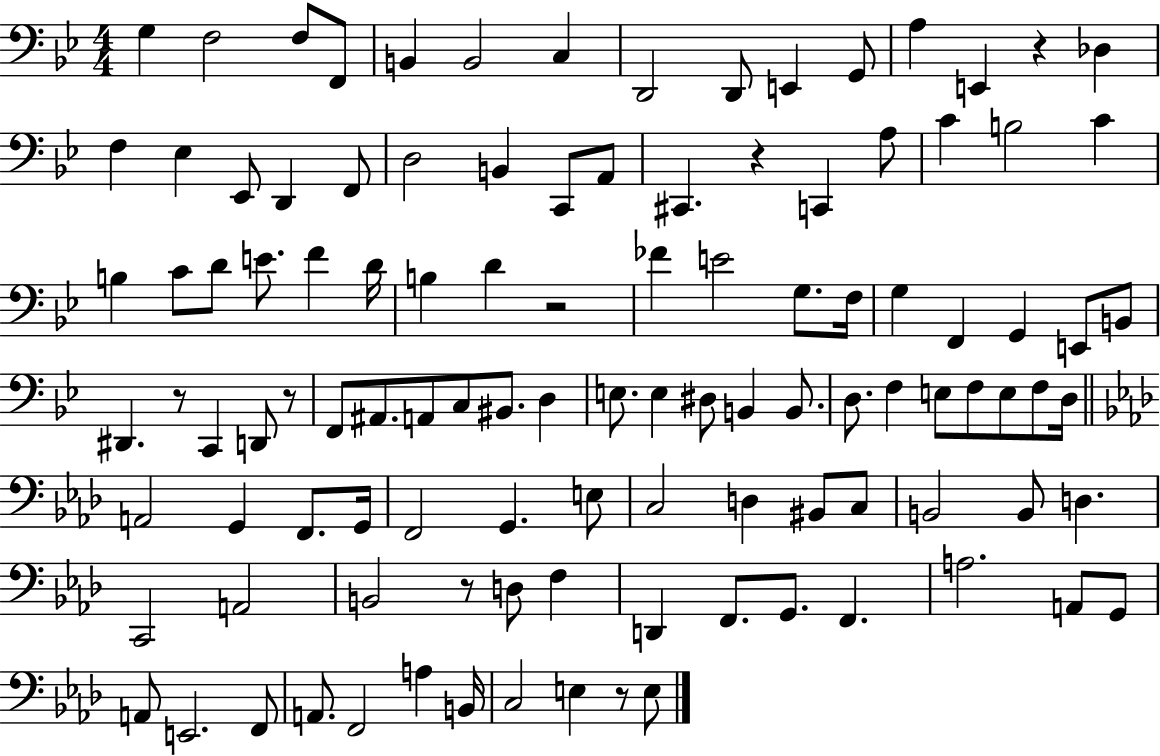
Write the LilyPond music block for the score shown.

{
  \clef bass
  \numericTimeSignature
  \time 4/4
  \key bes \major
  g4 f2 f8 f,8 | b,4 b,2 c4 | d,2 d,8 e,4 g,8 | a4 e,4 r4 des4 | \break f4 ees4 ees,8 d,4 f,8 | d2 b,4 c,8 a,8 | cis,4. r4 c,4 a8 | c'4 b2 c'4 | \break b4 c'8 d'8 e'8. f'4 d'16 | b4 d'4 r2 | fes'4 e'2 g8. f16 | g4 f,4 g,4 e,8 b,8 | \break dis,4. r8 c,4 d,8 r8 | f,8 ais,8. a,8 c8 bis,8. d4 | e8. e4 dis8 b,4 b,8. | d8. f4 e8 f8 e8 f8 d16 | \break \bar "||" \break \key aes \major a,2 g,4 f,8. g,16 | f,2 g,4. e8 | c2 d4 bis,8 c8 | b,2 b,8 d4. | \break c,2 a,2 | b,2 r8 d8 f4 | d,4 f,8. g,8. f,4. | a2. a,8 g,8 | \break a,8 e,2. f,8 | a,8. f,2 a4 b,16 | c2 e4 r8 e8 | \bar "|."
}